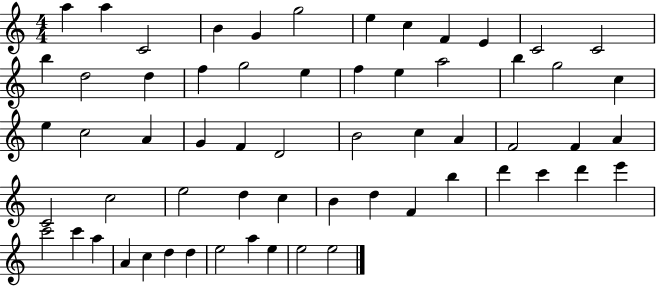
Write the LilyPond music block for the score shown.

{
  \clef treble
  \numericTimeSignature
  \time 4/4
  \key c \major
  a''4 a''4 c'2 | b'4 g'4 g''2 | e''4 c''4 f'4 e'4 | c'2 c'2 | \break b''4 d''2 d''4 | f''4 g''2 e''4 | f''4 e''4 a''2 | b''4 g''2 c''4 | \break e''4 c''2 a'4 | g'4 f'4 d'2 | b'2 c''4 a'4 | f'2 f'4 a'4 | \break c'2 c''2 | e''2 d''4 c''4 | b'4 d''4 f'4 b''4 | d'''4 c'''4 d'''4 e'''4 | \break c'''2 c'''4 a''4 | a'4 c''4 d''4 d''4 | e''2 a''4 e''4 | e''2 e''2 | \break \bar "|."
}